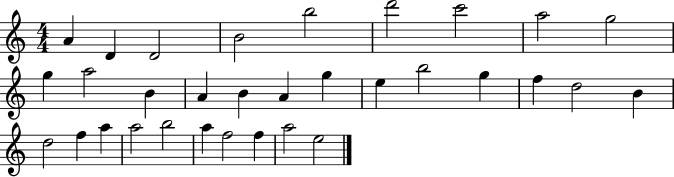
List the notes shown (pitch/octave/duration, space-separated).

A4/q D4/q D4/h B4/h B5/h D6/h C6/h A5/h G5/h G5/q A5/h B4/q A4/q B4/q A4/q G5/q E5/q B5/h G5/q F5/q D5/h B4/q D5/h F5/q A5/q A5/h B5/h A5/q F5/h F5/q A5/h E5/h